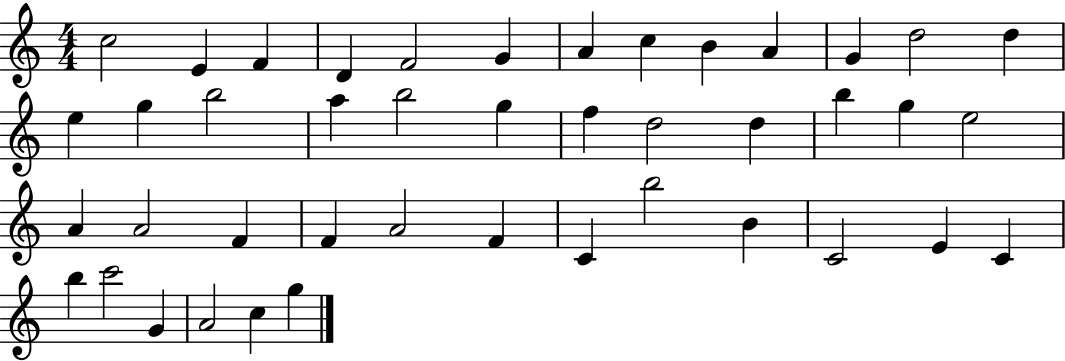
{
  \clef treble
  \numericTimeSignature
  \time 4/4
  \key c \major
  c''2 e'4 f'4 | d'4 f'2 g'4 | a'4 c''4 b'4 a'4 | g'4 d''2 d''4 | \break e''4 g''4 b''2 | a''4 b''2 g''4 | f''4 d''2 d''4 | b''4 g''4 e''2 | \break a'4 a'2 f'4 | f'4 a'2 f'4 | c'4 b''2 b'4 | c'2 e'4 c'4 | \break b''4 c'''2 g'4 | a'2 c''4 g''4 | \bar "|."
}